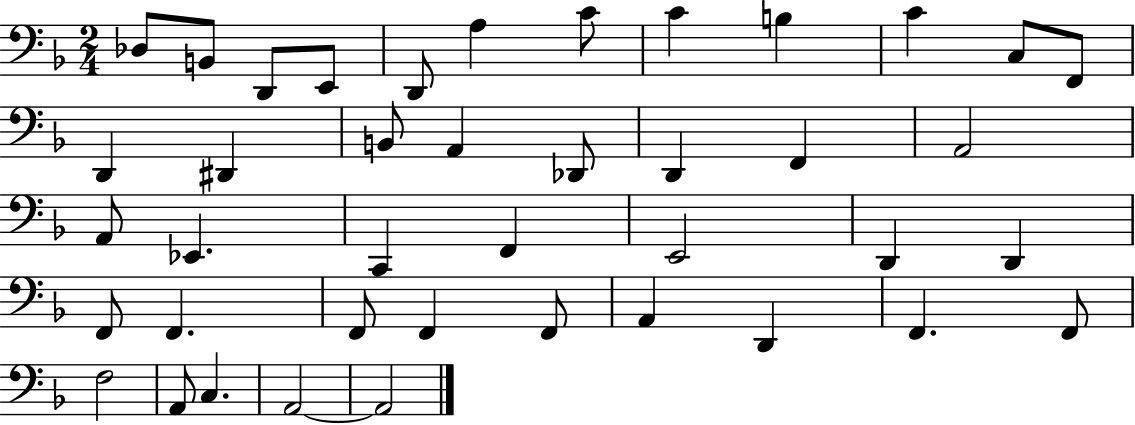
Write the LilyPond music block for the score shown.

{
  \clef bass
  \numericTimeSignature
  \time 2/4
  \key f \major
  des8 b,8 d,8 e,8 | d,8 a4 c'8 | c'4 b4 | c'4 c8 f,8 | \break d,4 dis,4 | b,8 a,4 des,8 | d,4 f,4 | a,2 | \break a,8 ees,4. | c,4 f,4 | e,2 | d,4 d,4 | \break f,8 f,4. | f,8 f,4 f,8 | a,4 d,4 | f,4. f,8 | \break f2 | a,8 c4. | a,2~ | a,2 | \break \bar "|."
}